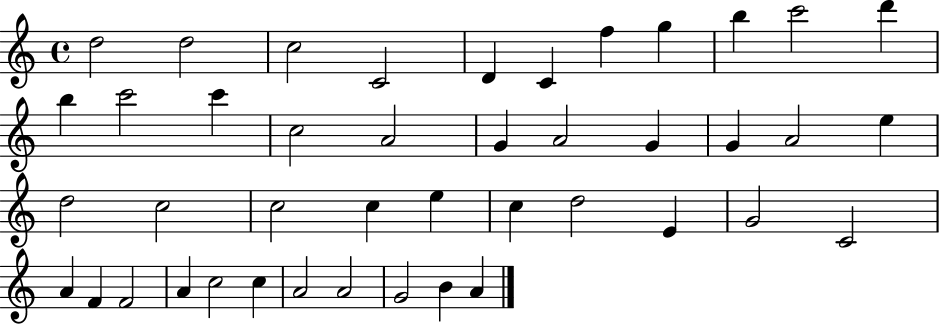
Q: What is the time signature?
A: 4/4